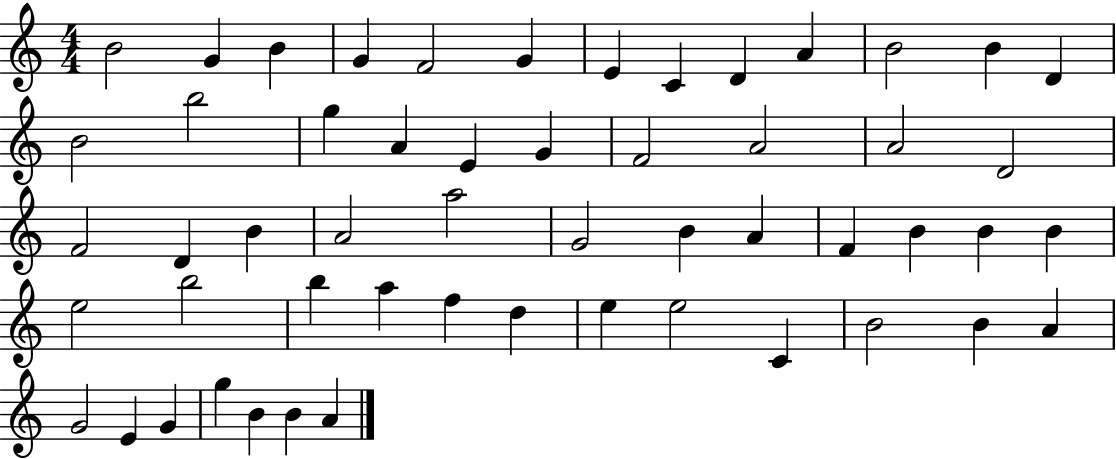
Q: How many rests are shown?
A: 0